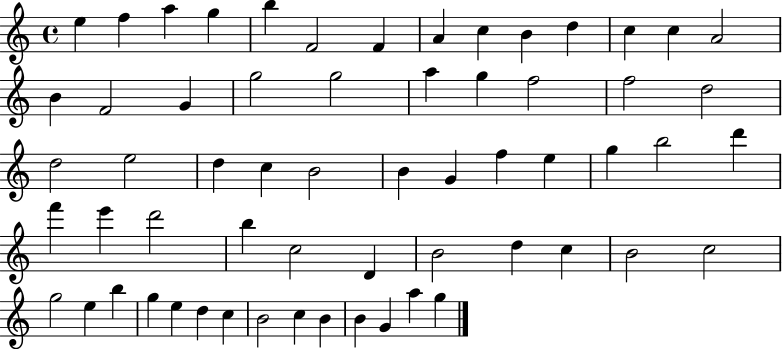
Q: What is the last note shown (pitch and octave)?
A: G5